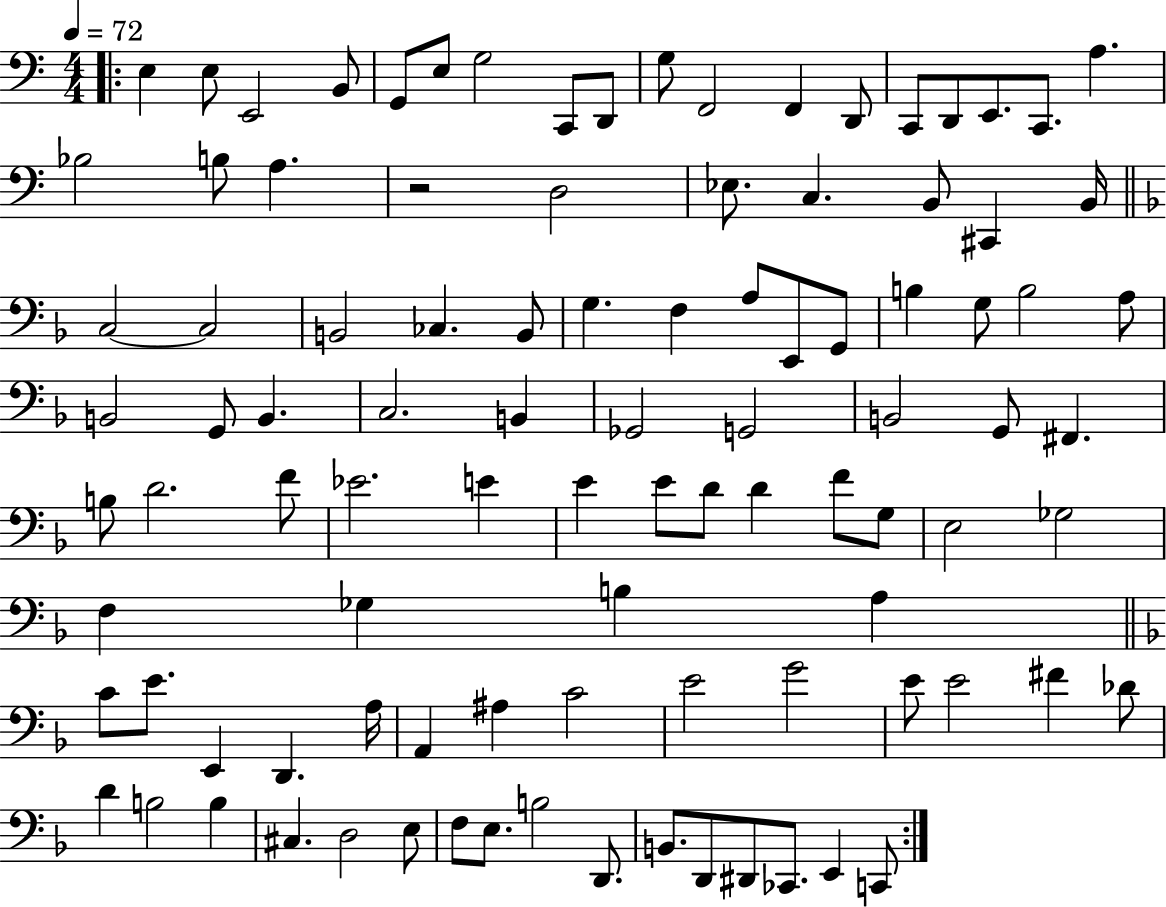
X:1
T:
M:4/4
L:1/8
Q:1/4=72
K:C clef=bass
|: E,2 E, E,,4 B,, | G,, E, G,4 C,, D,, | G, F,,4 F,,2 D,, | C,, D,, E,,3/2 C,,3/2 A,3 |
_B,4 =B, A,3 | z4 D,4 | _E,3/2 C,3 B,, ^C,,2 B,,/2 ||
K:Dm clef=bass
C,4- C,4 | =B,,4 _C,3 =B,, | G,3 F,2 A, E,, G,, | =B,2 G, =B,4 A, |
=B,,4 G,, =B,,3 | C,6 =B,,2 | _G,,4 =G,,4 | =B,,4 G,, ^F,,3 |
=B, D6 F | _E6 =E2 | E2 E D D2 F G, | E,4 _G,4 |
F,2 _G,2 =B,2 A,2 ||
K:F clef=bass
C E3/2 E,,2 D,,3 A,/2 | A,,2 ^A,2 C4 | E4 G4 | E E4 ^F2 _D |
D2 =B,4 =B,2 | ^C,3 D,4 E, | F, E,3/2 =B,4 D,,3/2 | =B,,3/2 D,, ^D,, _C,,3/2 E,,2 =C,, :|